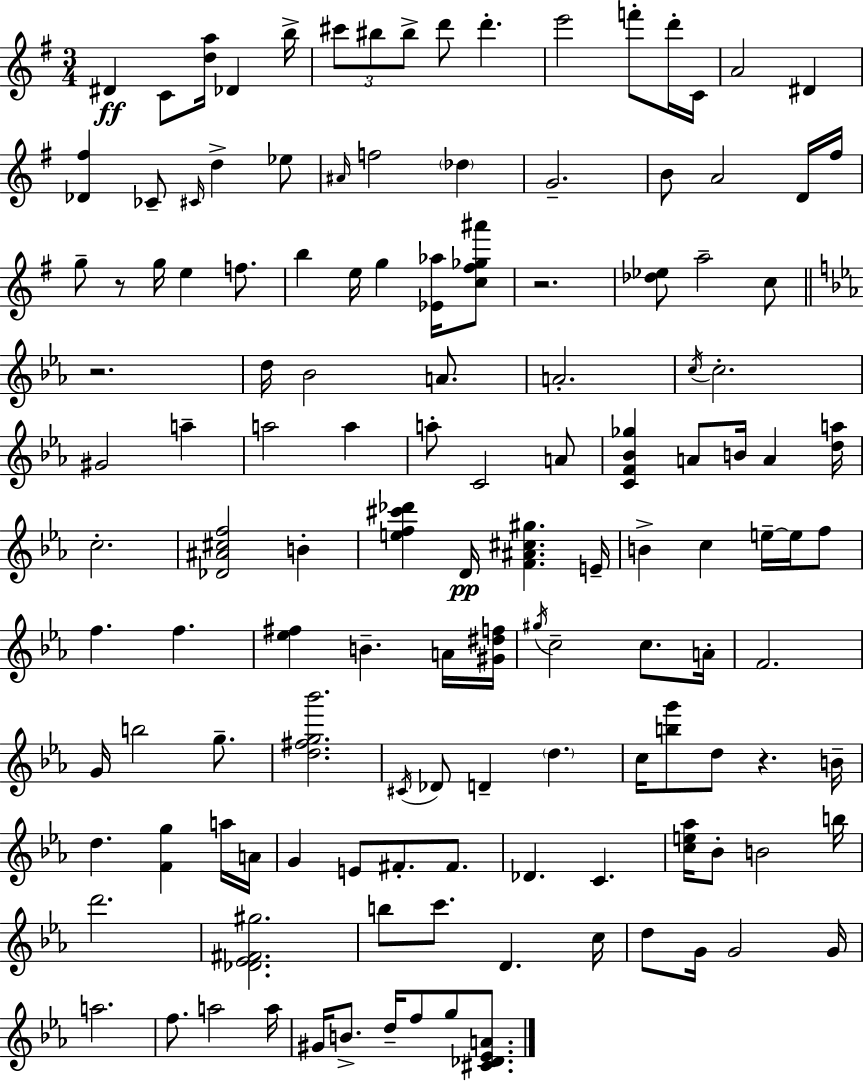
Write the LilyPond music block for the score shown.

{
  \clef treble
  \numericTimeSignature
  \time 3/4
  \key g \major
  dis'4\ff c'8 <d'' a''>16 des'4 b''16-> | \tuplet 3/2 { cis'''8 bis''8 bis''8-> } d'''8 d'''4.-. | e'''2 f'''8-. d'''16-. c'16 | a'2 dis'4 | \break <des' fis''>4 ces'8-- \grace { cis'16 } d''4-> ees''8 | \grace { ais'16 } f''2 \parenthesize des''4 | g'2.-- | b'8 a'2 d'16 fis''16 | \break g''8-- r8 g''16 e''4 f''8. | b''4 e''16 g''4 <ees' aes''>16 <c'' fis'' ges'' ais'''>8 | r2. | <des'' ees''>8 a''2-- c''8 | \break \bar "||" \break \key ees \major r2. | d''16 bes'2 a'8. | a'2.-. | \acciaccatura { c''16 } c''2.-. | \break gis'2 a''4-- | a''2 a''4 | a''8-. c'2 a'8 | <c' f' bes' ges''>4 a'8 b'16 a'4 <d'' a''>16 | \break c''2.-. | <des' ais' cis'' f''>2 b'4-. | <e'' f'' cis''' des'''>4 d'16\pp <f' ais' cis'' gis''>4. e'16-- | b'4-> c''4 e''16--~ e''16 f''8 | \break f''4. f''4. | <ees'' fis''>4 b'4.-- a'16 <gis' dis'' f''>16 | \acciaccatura { gis''16 } c''2-- c''8. a'16-. | f'2. | \break g'16 b''2 g''8.-- | <d'' fis'' g'' bes'''>2. | \acciaccatura { cis'16 } des'8 d'4-- \parenthesize d''4. | c''16 <b'' g'''>8 d''8 r4. b'16-- | \break d''4. <f' g''>4 a''16 a'16 | g'4 e'8 fis'8.-. fis'8. | des'4. c'4. | <c'' e'' aes''>16 bes'8-. b'2 b''16 | \break d'''2. | <des' ees' fis' gis''>2. | b''8 c'''8. d'4. c''16 | d''8 g'16 g'2 g'16 | \break a''2. | f''8. a''2 a''16 | gis'16 b'8.-> d''16-- f''8 g''8 <cis' des' ees' a'>8. | \bar "|."
}